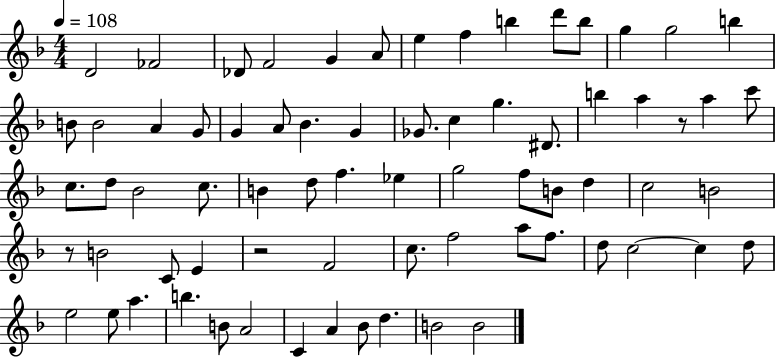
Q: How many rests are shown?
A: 3